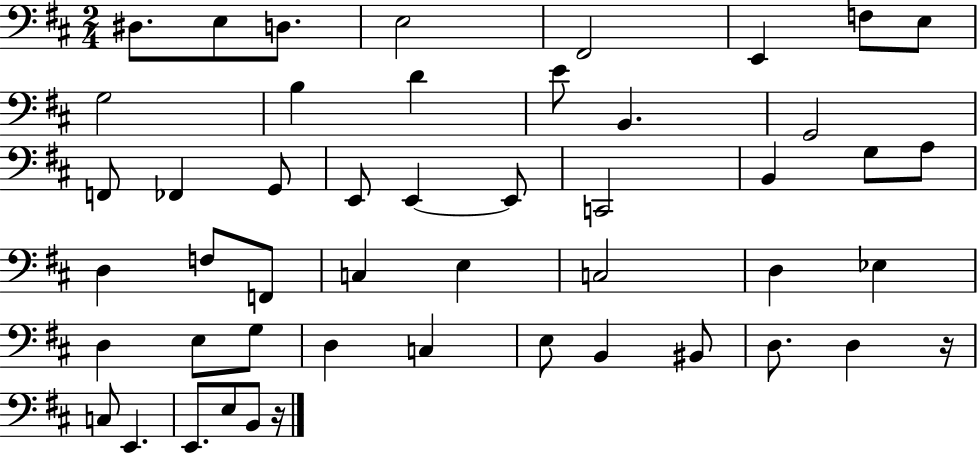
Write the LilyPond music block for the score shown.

{
  \clef bass
  \numericTimeSignature
  \time 2/4
  \key d \major
  dis8. e8 d8. | e2 | fis,2 | e,4 f8 e8 | \break g2 | b4 d'4 | e'8 b,4. | g,2 | \break f,8 fes,4 g,8 | e,8 e,4~ e,8 | c,2 | b,4 g8 a8 | \break d4 f8 f,8 | c4 e4 | c2 | d4 ees4 | \break d4 e8 g8 | d4 c4 | e8 b,4 bis,8 | d8. d4 r16 | \break c8 e,4. | e,8. e8 b,8 r16 | \bar "|."
}